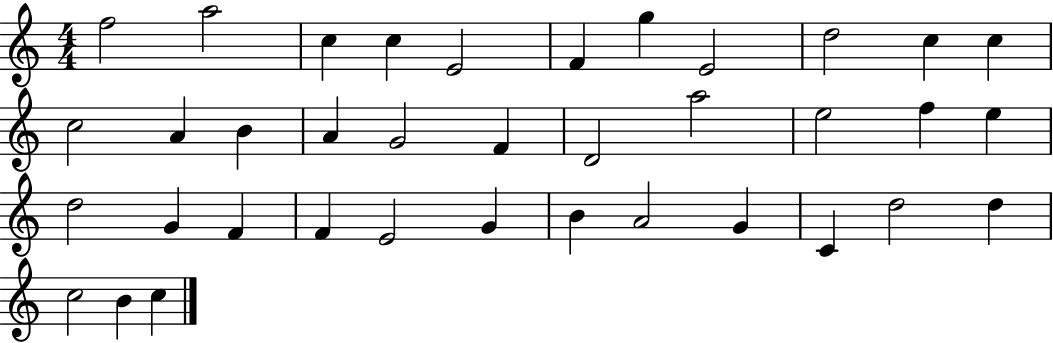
X:1
T:
M:4/4
L:1/8
K:C
f4 a4 | c2 c2 E4 | F2 g2 E4 | d4 c2 c2 |
c4 A2 B2 | A2 G4 F2 | D4 a4 | e4 f2 e2 |
d4 G2 F2 | F2 E4 G2 | B2 A4 G2 | C2 d4 d2 |
c4 B2 c2 |]